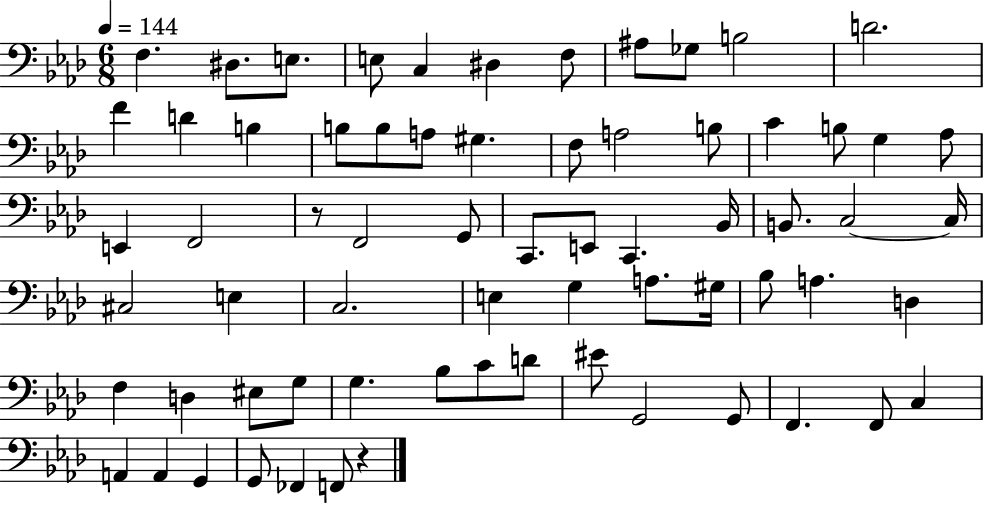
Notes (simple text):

F3/q. D#3/e. E3/e. E3/e C3/q D#3/q F3/e A#3/e Gb3/e B3/h D4/h. F4/q D4/q B3/q B3/e B3/e A3/e G#3/q. F3/e A3/h B3/e C4/q B3/e G3/q Ab3/e E2/q F2/h R/e F2/h G2/e C2/e. E2/e C2/q. Bb2/s B2/e. C3/h C3/s C#3/h E3/q C3/h. E3/q G3/q A3/e. G#3/s Bb3/e A3/q. D3/q F3/q D3/q E#3/e G3/e G3/q. Bb3/e C4/e D4/e E#4/e G2/h G2/e F2/q. F2/e C3/q A2/q A2/q G2/q G2/e Fb2/q F2/e R/q